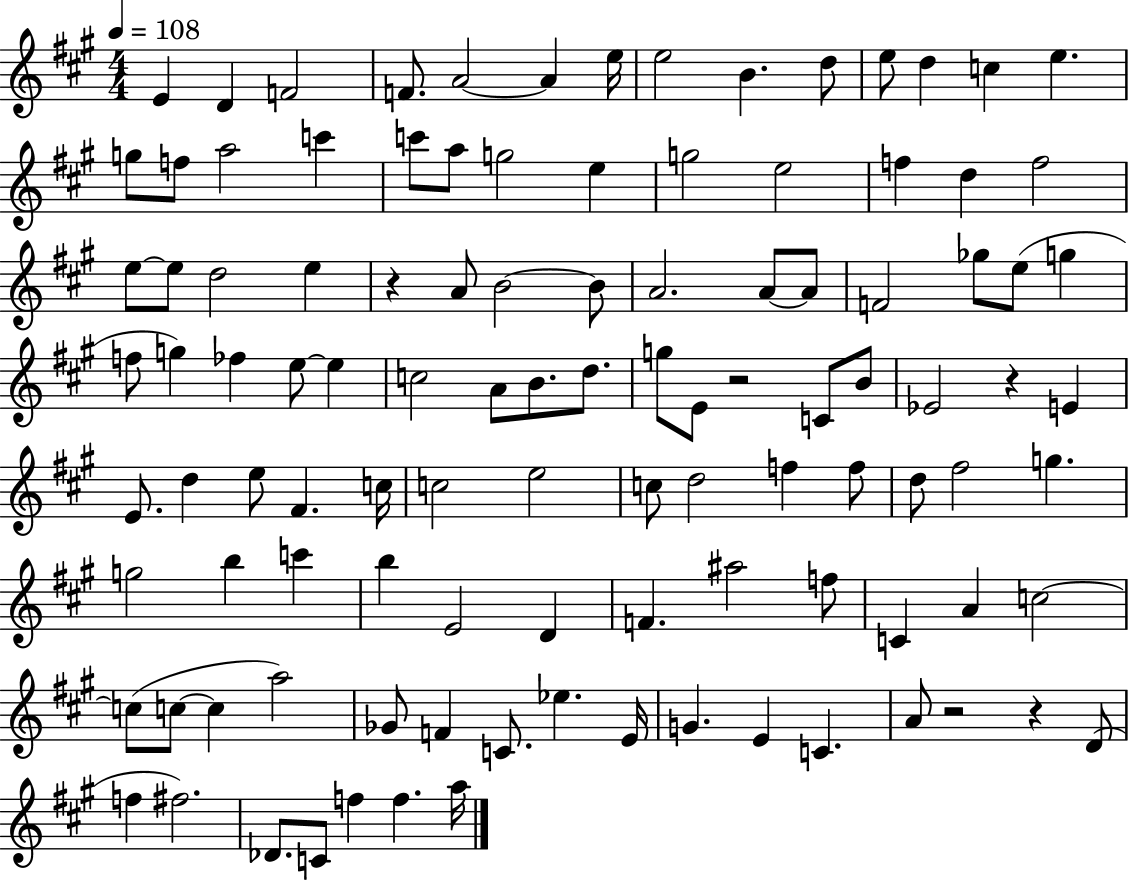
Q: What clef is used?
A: treble